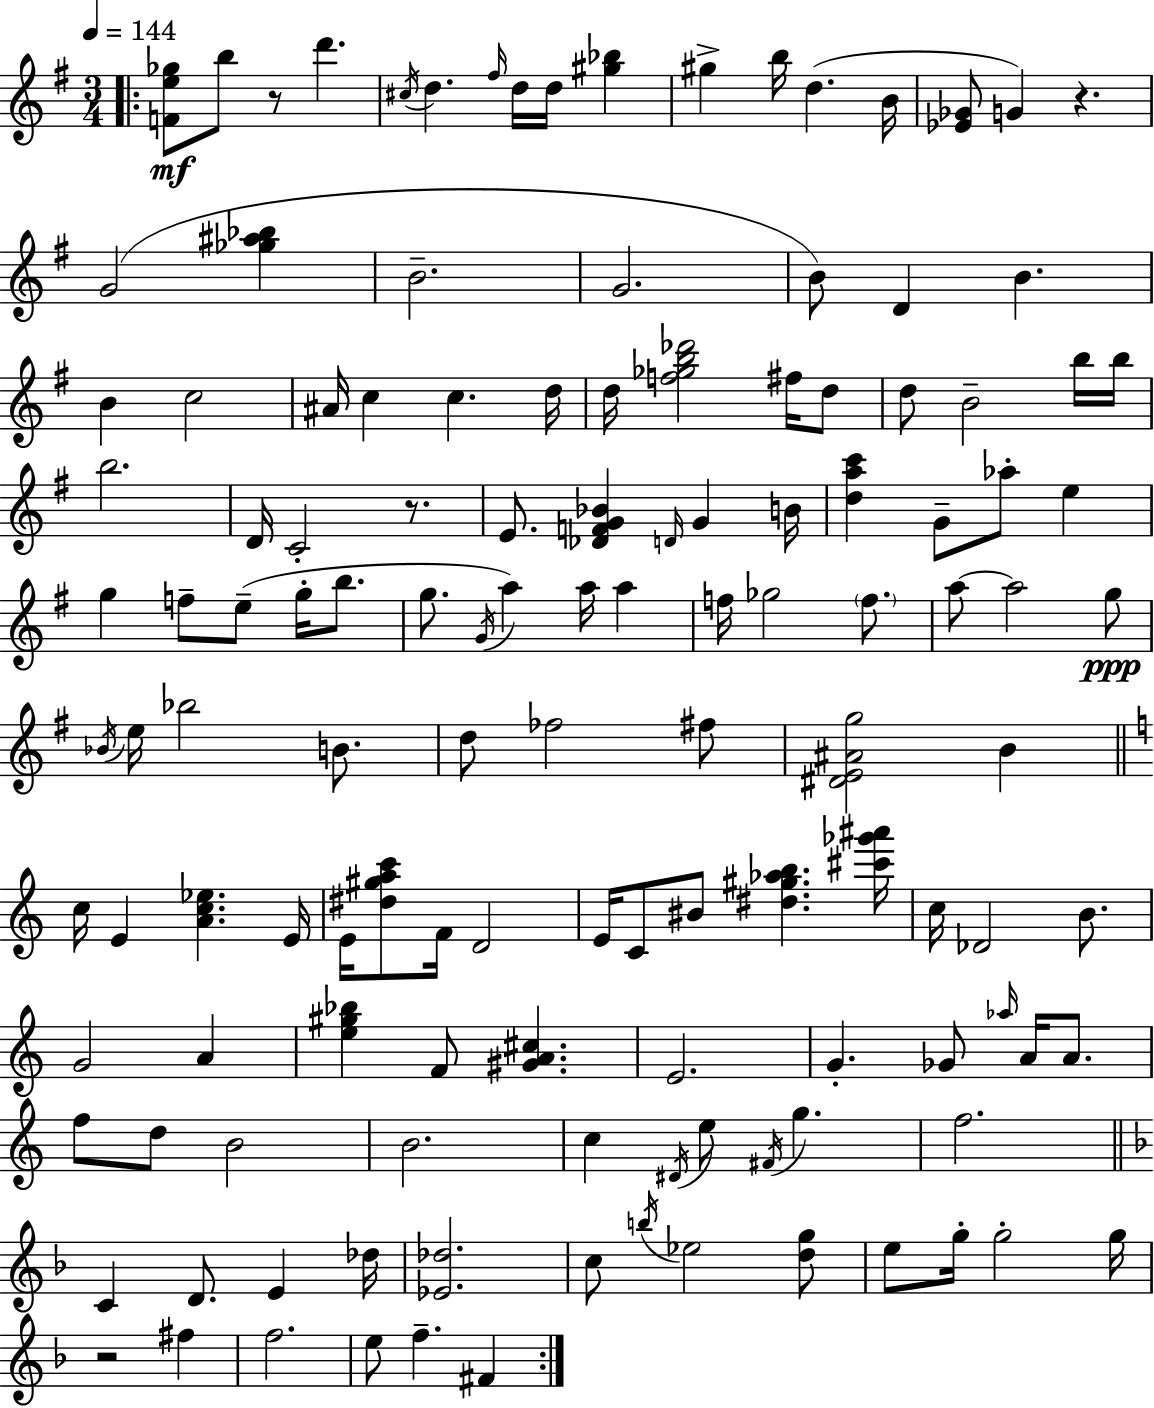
[F4,E5,Gb5]/e B5/e R/e D6/q. {C#5/s} D5/q. {F#5/s} D5/s D5/s [G#5,Bb5]/q G#5/q B5/s D5/q. B4/s [Eb4,Gb4]/e G4/q R/q. G4/h [Gb5,A#5,Bb5]/q B4/h. G4/h. B4/e D4/q B4/q. B4/q C5/h A#4/s C5/q C5/q. D5/s D5/s [F5,Gb5,B5,Db6]/h F#5/s D5/e D5/e B4/h B5/s B5/s B5/h. D4/s C4/h R/e. E4/e. [Db4,F4,G4,Bb4]/q {D4/s} G4/q B4/s [D5,A5,C6]/q G4/e Ab5/e E5/q G5/q F5/e E5/e G5/s B5/e. G5/e. {G4/s} A5/q A5/s A5/q F5/s Gb5/h F5/e. A5/e A5/h G5/e {Bb4/s} E5/s Bb5/h B4/e. D5/e Fb5/h F#5/e [D#4,E4,A#4,G5]/h B4/q C5/s E4/q [A4,C5,Eb5]/q. E4/s E4/s [D#5,G#5,A5,C6]/e F4/s D4/h E4/s C4/e B#4/e [D#5,G#5,Ab5,B5]/q. [C#6,Gb6,A#6]/s C5/s Db4/h B4/e. G4/h A4/q [E5,G#5,Bb5]/q F4/e [G#4,A4,C#5]/q. E4/h. G4/q. Gb4/e {Ab5/s} A4/s A4/e. F5/e D5/e B4/h B4/h. C5/q {D#4/s} E5/e {F#4/s} G5/q. F5/h. C4/q D4/e. E4/q Db5/s [Eb4,Db5]/h. C5/e {B5/s} Eb5/h [D5,G5]/e E5/e G5/s G5/h G5/s R/h F#5/q F5/h. E5/e F5/q. F#4/q